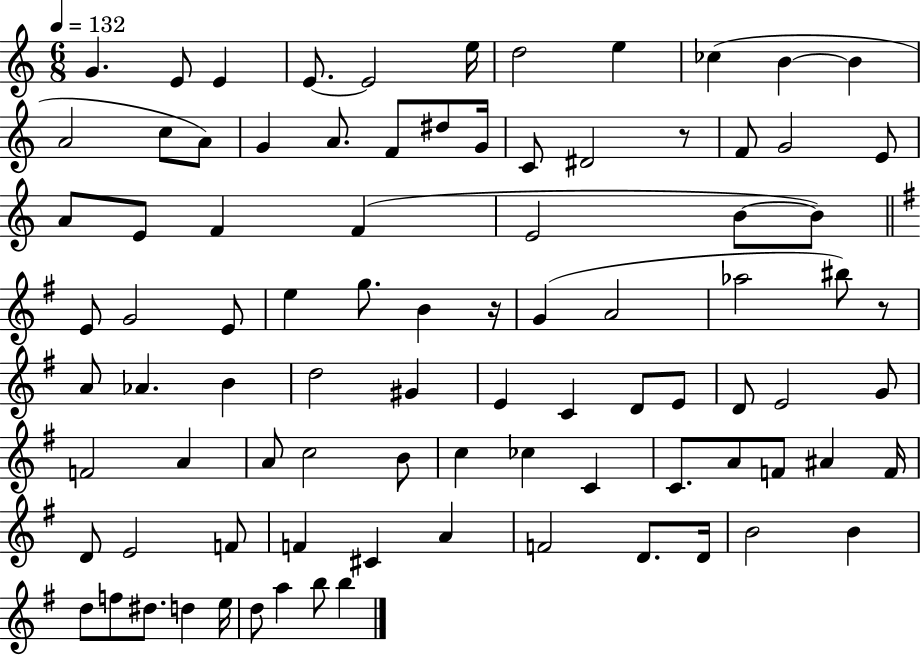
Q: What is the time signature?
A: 6/8